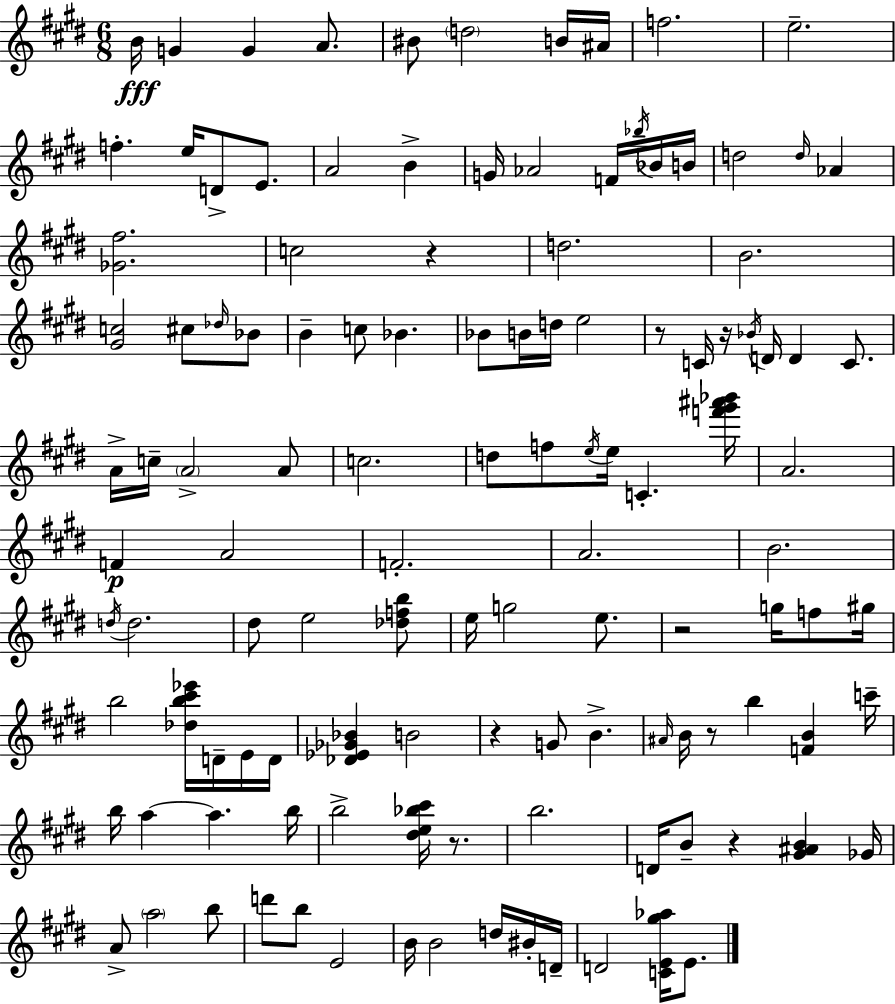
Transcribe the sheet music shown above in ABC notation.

X:1
T:
M:6/8
L:1/8
K:E
!fff!B/2 =G2 =G2 A3/2 | ^B =d4 =B/2 ^A/2 | =f6 | !tenuto!e6 |
.=f3 e/2 !accent!=D E3/2 | A4 !accent!B2 | =G/2 _A4 =F/2 {/_b/2} _B/2 =B/2 | =d4 {=d/2} _A2 |
[_Gf]6 | =c4 z2 | =d6 | B6 |
[G=c]4 ^c {_d/2} _B | !tenuto!B2 =c _B3 | _B =B/2 =d/2 e4 | z =C/2 z/2 {/_B/2} =D/2 =D2 =C3/2 |
!accent!A/2 !tenuto!=c/2 !accent!A4 A | =c6 | =d =f {/e/2} e/2 .=C3 [=f'g'^a'_b']/2 | A6 |
!p!=F2 A4 | .=F6 | A6 | B6 |
{/=d/2} =d6 | d e4 [_d=fb] | e/2 =g4 e3/2 | z4 =g/2 =f ^g/2 |
b4 [_dbc'_e']/2 !tenuto!=D/2 =E/2 =D/2 | [_D_E_G_B]2 =B4 | z2 =G !accent!B3 | {^A/2} B/2 z b2 [=FB]2 !tenuto!=c'/2 |
b/2 a2- a3 b/2 | !accent!b4 [de_bc']/2 z3/2 | b6 | =D/2 !tenuto!B z2 [G^AB]2 _G/2 |
!accent!A a4 b | =d' b E4 | B/2 B4 =d/2 .^B/2 !tenuto!=D/2 | =D4 [=CEg_a]/2 E3/2 |]